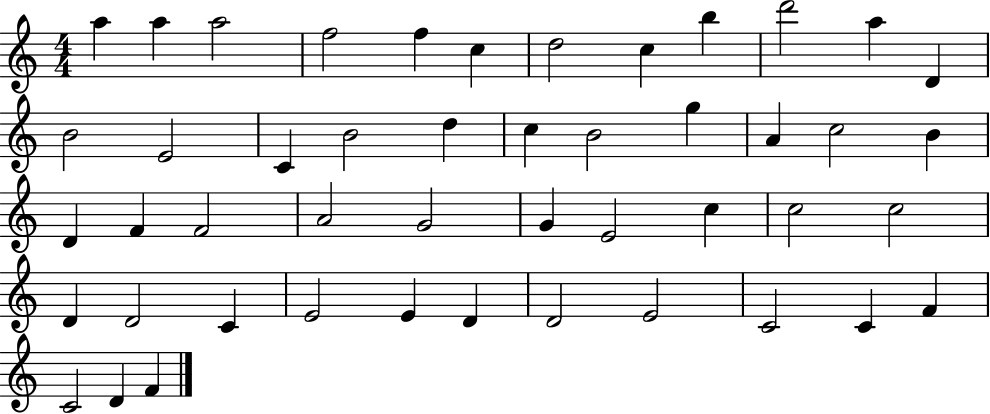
{
  \clef treble
  \numericTimeSignature
  \time 4/4
  \key c \major
  a''4 a''4 a''2 | f''2 f''4 c''4 | d''2 c''4 b''4 | d'''2 a''4 d'4 | \break b'2 e'2 | c'4 b'2 d''4 | c''4 b'2 g''4 | a'4 c''2 b'4 | \break d'4 f'4 f'2 | a'2 g'2 | g'4 e'2 c''4 | c''2 c''2 | \break d'4 d'2 c'4 | e'2 e'4 d'4 | d'2 e'2 | c'2 c'4 f'4 | \break c'2 d'4 f'4 | \bar "|."
}